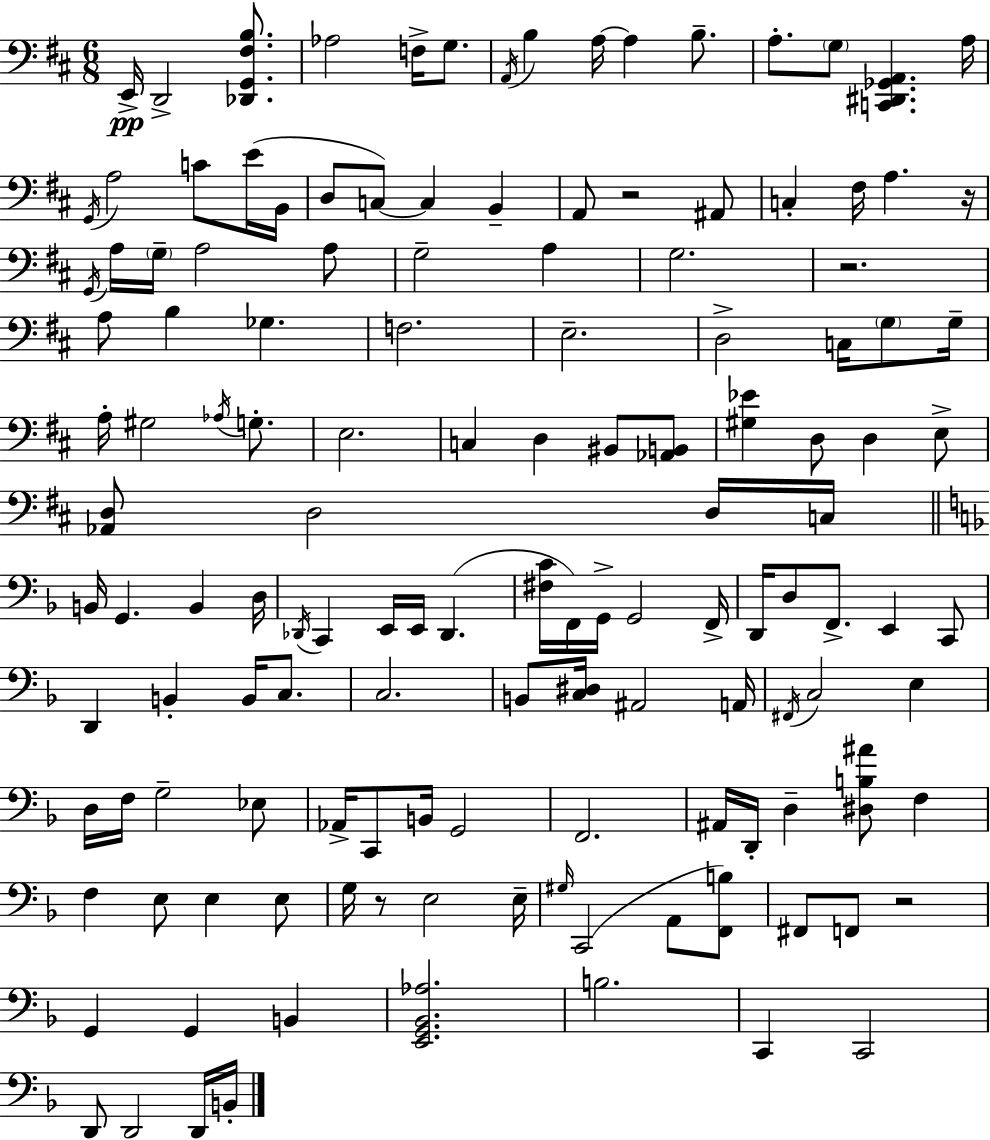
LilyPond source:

{
  \clef bass
  \numericTimeSignature
  \time 6/8
  \key d \major
  e,16->\pp d,2-> <des, g, fis b>8. | aes2 f16-> g8. | \acciaccatura { a,16 } b4 a16~ a4 b8.-- | a8.-. \parenthesize g8 <c, dis, ges, a,>4. a16 | \break \acciaccatura { g,16 } a2 c'8 e'16( b,16 | d8 c8~) c4 b,4-- | a,8 r2 ais,8 | c4-. fis16 a4. r16 | \break \acciaccatura { g,16 } a16 \parenthesize g16-- a2 a8 | g2-- a4 | g2. | r2. | \break a8 b4 ges4. | f2. | e2.-- | d2-> c16 \parenthesize g8 g16-- | \break a16-. gis2 \acciaccatura { aes16 } g8.-. | e2. | c4 d4 bis,8 <aes, b,>8 | <gis ees'>4 d8 d4 e8-> | \break <aes, d>8 d2 d16 c16 | \bar "||" \break \key d \minor b,16 g,4. b,4 d16 | \acciaccatura { des,16 } c,4 e,16 e,16 des,4.( | <fis c'>16 f,16) g,16-> g,2 f,16-> | d,16 d8 f,8.-> e,4 c,8 | \break d,4 b,4-. b,16 c8. | c2. | b,8 <c dis>16 ais,2 a,16 | \acciaccatura { fis,16 } c2 e4 | \break d16 f16 g2-- ees8 | aes,16-> c,8 b,16 g,2 | f,2. | ais,16 d,16-. d4-- <dis b ais'>8 f4 | \break f4 e8 e4 e8 | g16 r8 e2 e16-- | \grace { gis16 } c,2( a,8 <f, b>8) | fis,8 f,8 r2 | \break g,4 g,4 b,4 | <e, g, bes, aes>2. | b2. | c,4 c,2 | \break d,8 d,2 d,16 b,16-. | \bar "|."
}